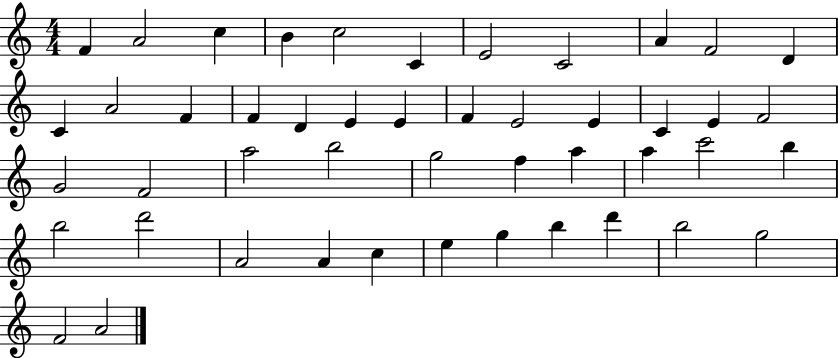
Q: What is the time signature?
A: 4/4